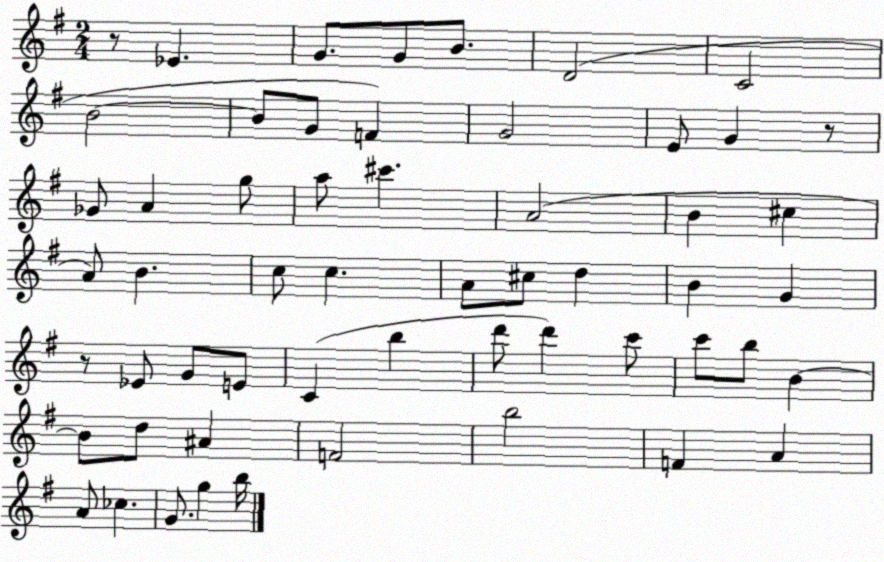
X:1
T:
M:2/4
L:1/8
K:G
z _E3 | G3/2 G B3/2 | (D4 | C4 |
B4- | B G =F2) | G4 | E G2 z |
_G A2 =g | a ^c'3 | (A4 | B2 ^c2 |
A) B3 | c c3 | A ^c d2 | B2 G2 |
z _E G =E | (C2 b2 | d' d'2) c' | c' b B2- |
B d ^A2 | =F4 | b4 | =F2 A2 |
A _c3 | G3/2 g2 b/2 |]